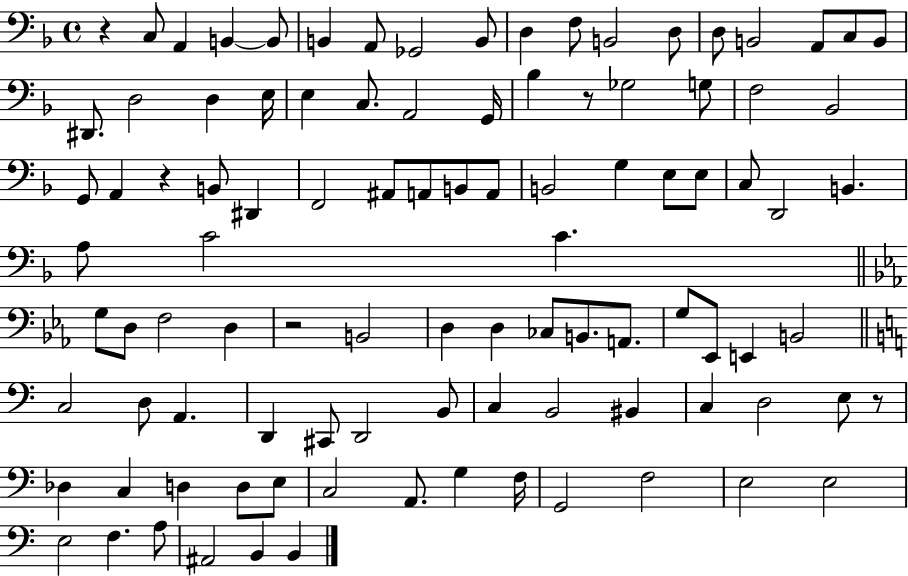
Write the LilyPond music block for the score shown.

{
  \clef bass
  \time 4/4
  \defaultTimeSignature
  \key f \major
  r4 c8 a,4 b,4~ b,8 | b,4 a,8 ges,2 b,8 | d4 f8 b,2 d8 | d8 b,2 a,8 c8 b,8 | \break dis,8. d2 d4 e16 | e4 c8. a,2 g,16 | bes4 r8 ges2 g8 | f2 bes,2 | \break g,8 a,4 r4 b,8 dis,4 | f,2 ais,8 a,8 b,8 a,8 | b,2 g4 e8 e8 | c8 d,2 b,4. | \break a8 c'2 c'4. | \bar "||" \break \key ees \major g8 d8 f2 d4 | r2 b,2 | d4 d4 ces8 b,8. a,8. | g8 ees,8 e,4 b,2 | \break \bar "||" \break \key a \minor c2 d8 a,4. | d,4 cis,8 d,2 b,8 | c4 b,2 bis,4 | c4 d2 e8 r8 | \break des4 c4 d4 d8 e8 | c2 a,8. g4 f16 | g,2 f2 | e2 e2 | \break e2 f4. a8 | ais,2 b,4 b,4 | \bar "|."
}